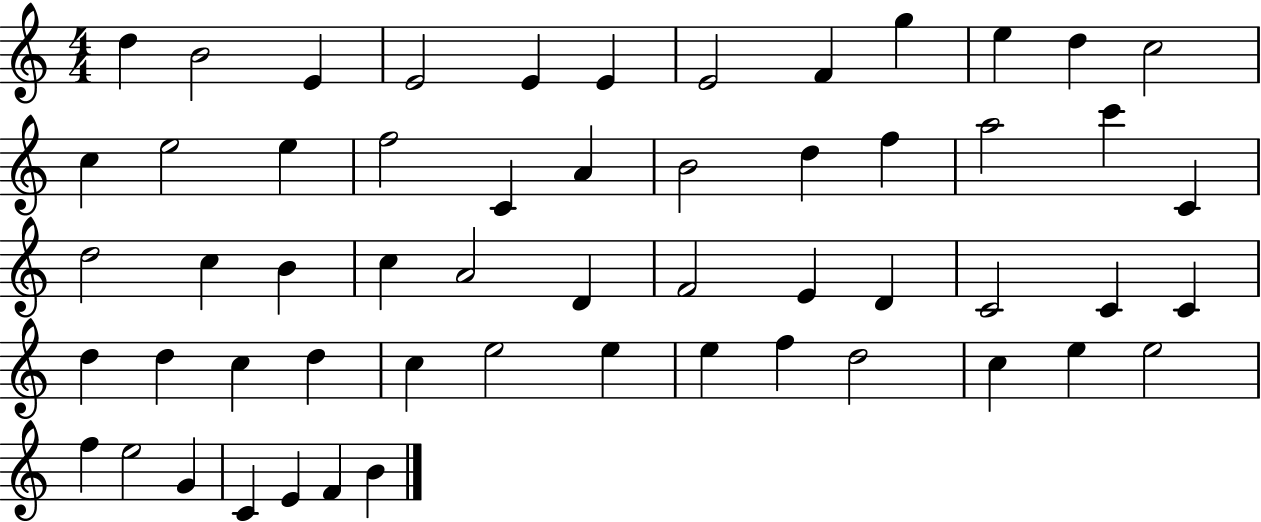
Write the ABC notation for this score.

X:1
T:
M:4/4
L:1/8
K:C
d2 B4 E2 | E4 E2 E2 | E4 F2 g2 | e2 d2 c4 |
c2 e4 e2 | f4 C2 A2 | B4 d2 f2 | a4 c'2 C2 |
d4 c2 B2 | c2 A4 D2 | F4 E2 D2 | C4 C2 C2 |
d2 d2 c2 d2 | c2 e4 e2 | e2 f2 d4 | c2 e2 e4 |
f2 e4 G2 | C2 E2 F2 B2 |]